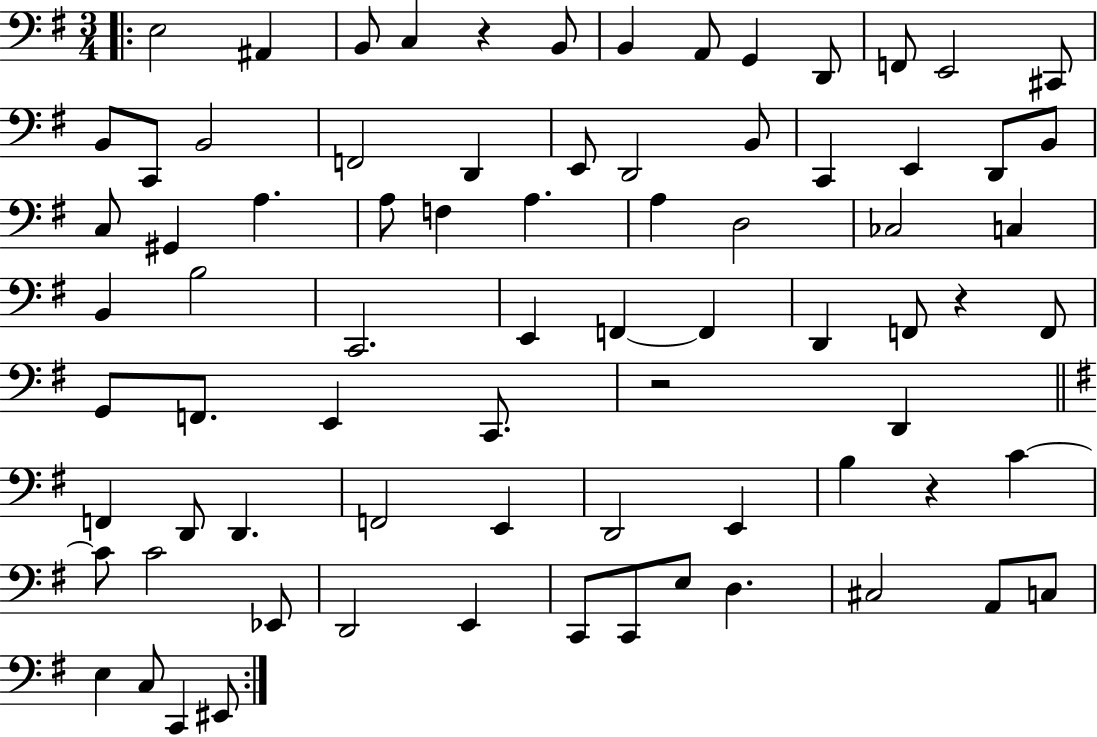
{
  \clef bass
  \numericTimeSignature
  \time 3/4
  \key g \major
  \repeat volta 2 { \bar ".|:" e2 ais,4 | b,8 c4 r4 b,8 | b,4 a,8 g,4 d,8 | f,8 e,2 cis,8 | \break b,8 c,8 b,2 | f,2 d,4 | e,8 d,2 b,8 | c,4 e,4 d,8 b,8 | \break c8 gis,4 a4. | a8 f4 a4. | a4 d2 | ces2 c4 | \break b,4 b2 | c,2. | e,4 f,4~ f,4 | d,4 f,8 r4 f,8 | \break g,8 f,8. e,4 c,8. | r2 d,4 | \bar "||" \break \key e \minor f,4 d,8 d,4. | f,2 e,4 | d,2 e,4 | b4 r4 c'4~ | \break c'8 c'2 ees,8 | d,2 e,4 | c,8 c,8 e8 d4. | cis2 a,8 c8 | \break e4 c8 c,4 eis,8 | }
}